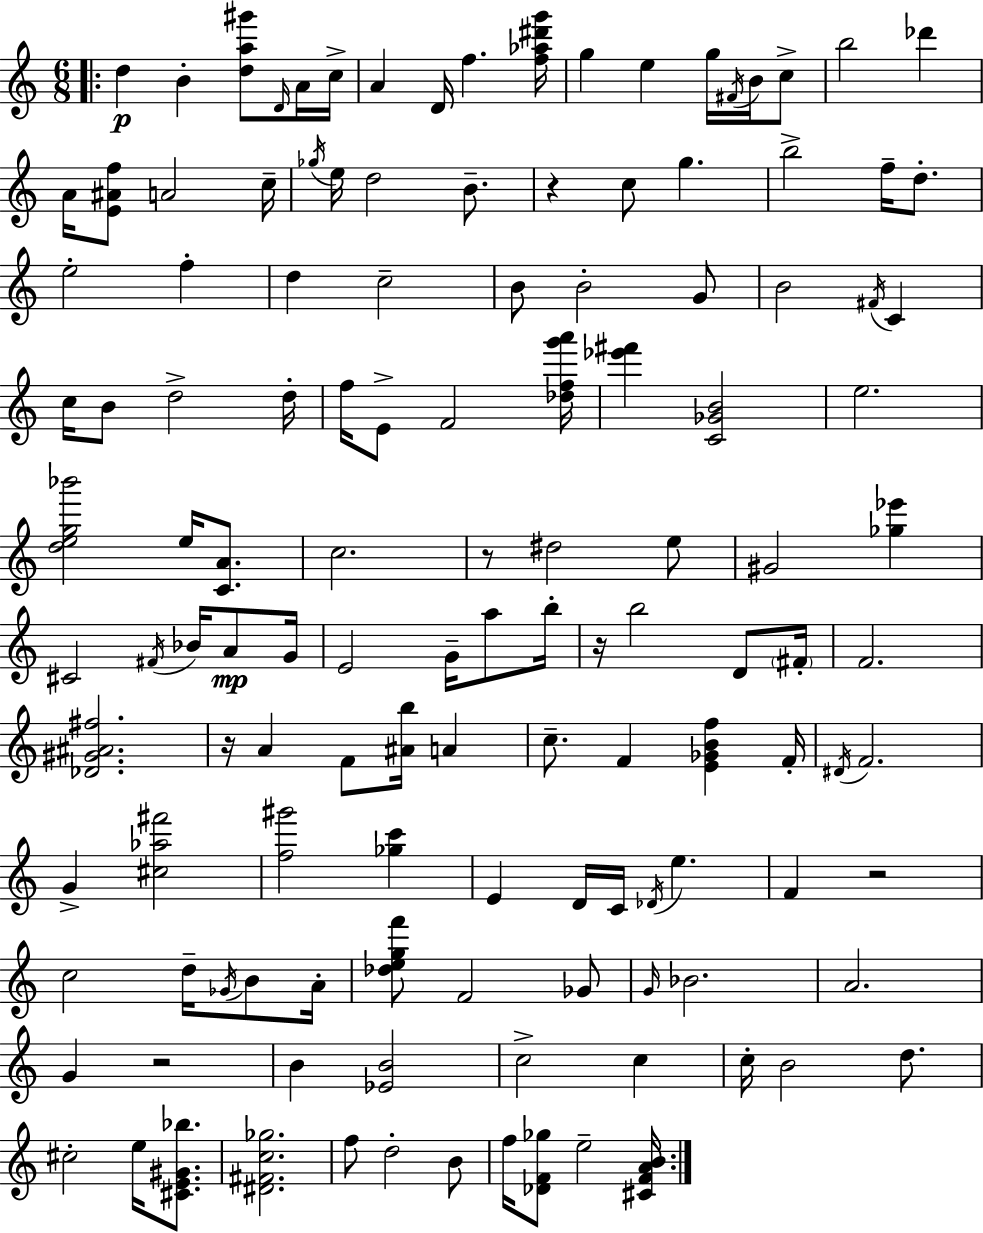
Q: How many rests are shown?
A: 6